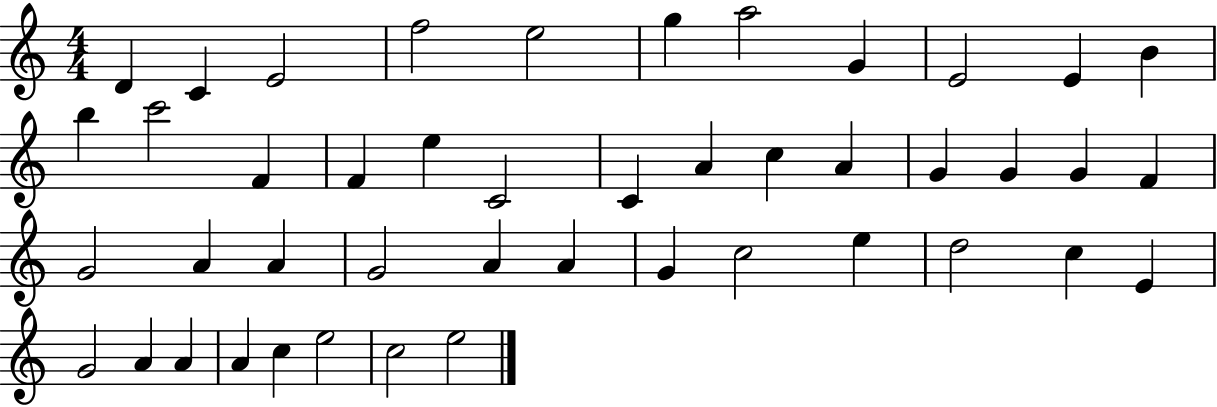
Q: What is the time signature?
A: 4/4